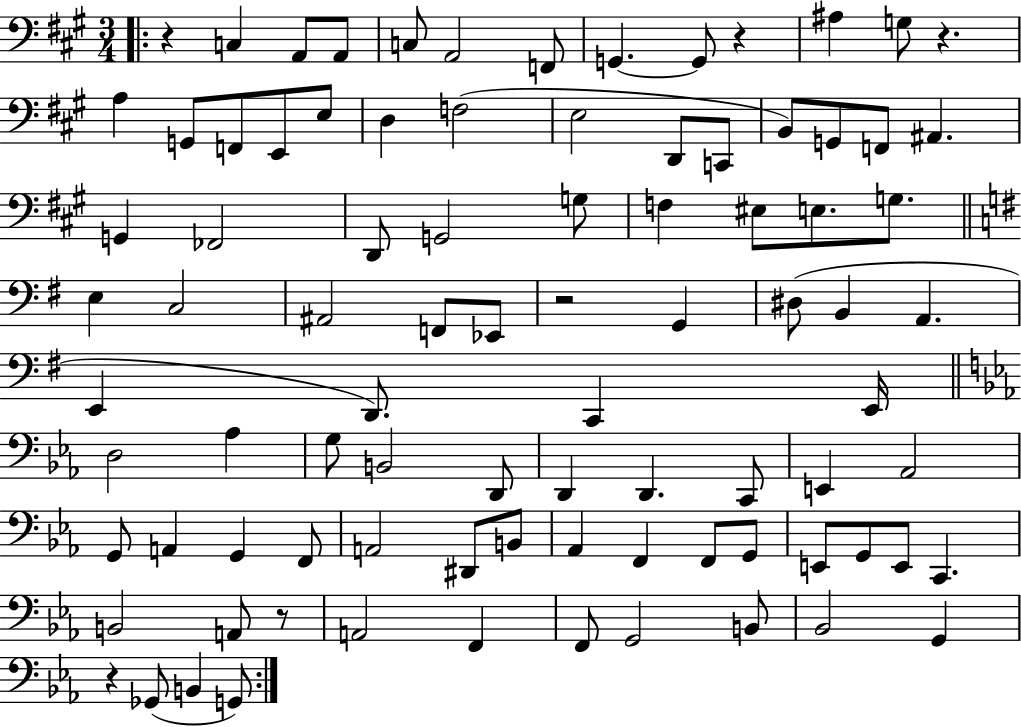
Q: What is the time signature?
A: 3/4